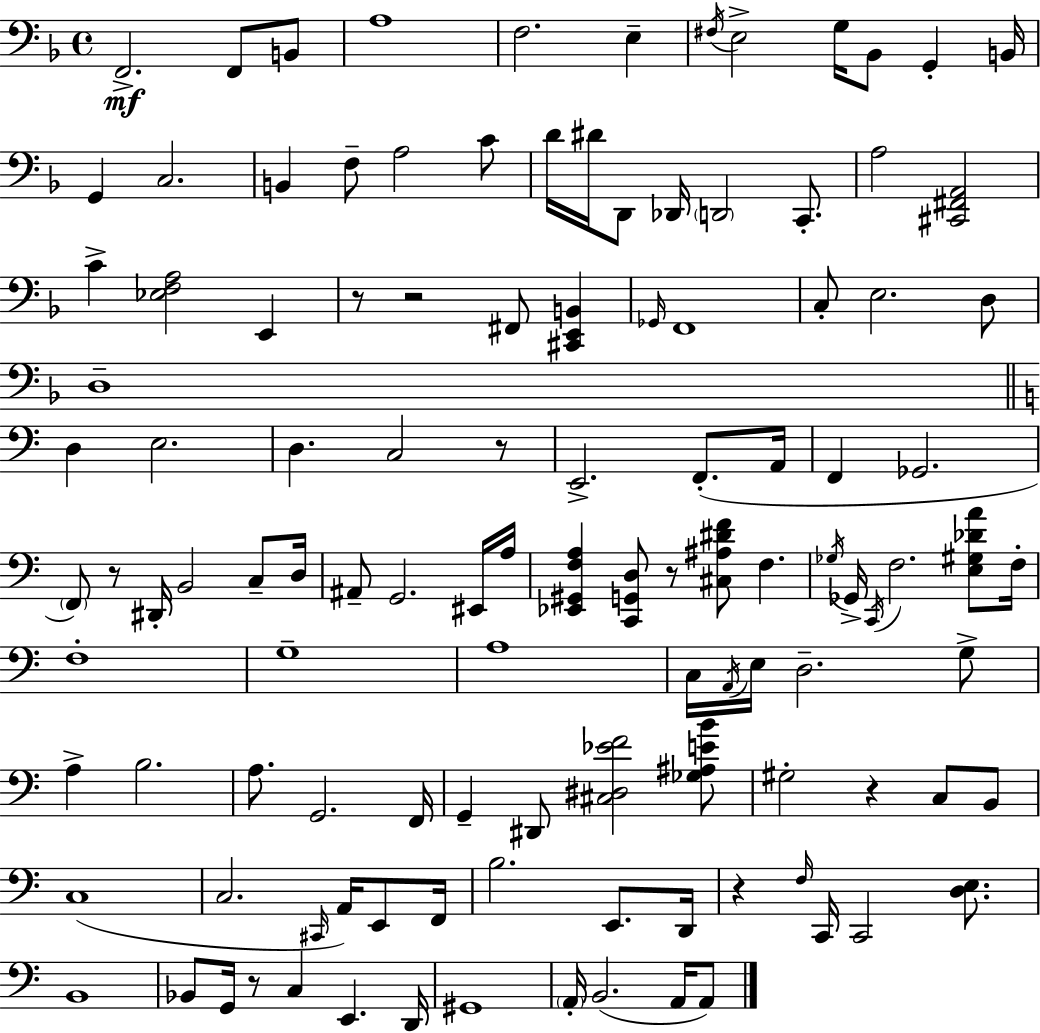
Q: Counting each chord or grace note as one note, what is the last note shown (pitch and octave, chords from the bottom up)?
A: A2